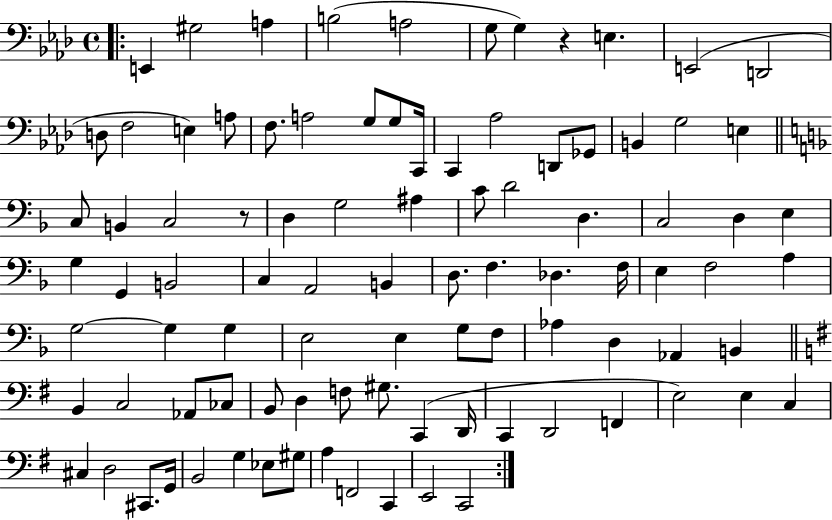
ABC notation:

X:1
T:
M:C
L:1/8
K:Ab clef=bass
|: =E,,2 ^G,4 =A,2 | (=B,4 =A,4 | G, G,2) z2 =E,3 | (=E,,4 =D,,4 |
=D, F,4 =E,2) =A, | F,3/2 =A,4 G, G, C,,/2 | C,,2 A,4 =D,, _G,, | =B,,2 G,4 =E,2 ||
K:Dm clef=bass
C, =B,,2 C,4 z | D,2 G,4 ^A,2 | C D4 D,3 | C,4 D,2 E,2 |
G,2 G,,2 =B,,4 | C,2 A,,4 =B,,2 | D,3/2 F,3 _D,3 F,/2 | E,2 F,4 A,2 |
G,4- G,2 G,2 | E,4 E,2 G, F, | _A,2 D,2 _A,,2 =B,,2 ||
K:G clef=bass
B,,2 C,4 _A,, _C, | B,, D,2 =F, ^G,3/2 (C,,2 D,,/2 | C,,2 D,,4 =F,,2 | E,4) E,2 C,2 |
^C,2 D,4 ^C,,3/2 G,,/2 | B,,4 G,2 _E, ^G, | A,2 =F,,4 C,,2 | E,,4 C,,4 :|